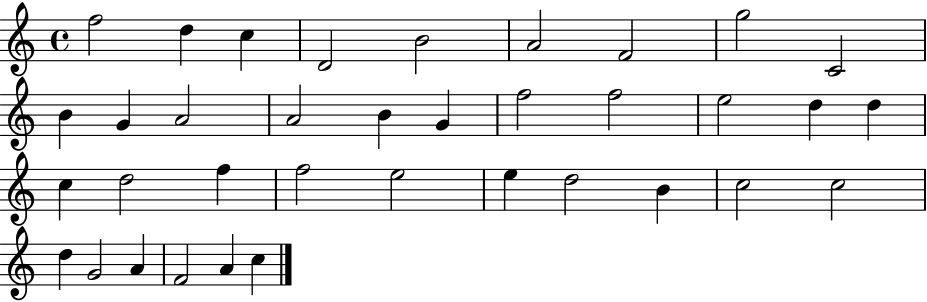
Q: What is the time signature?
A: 4/4